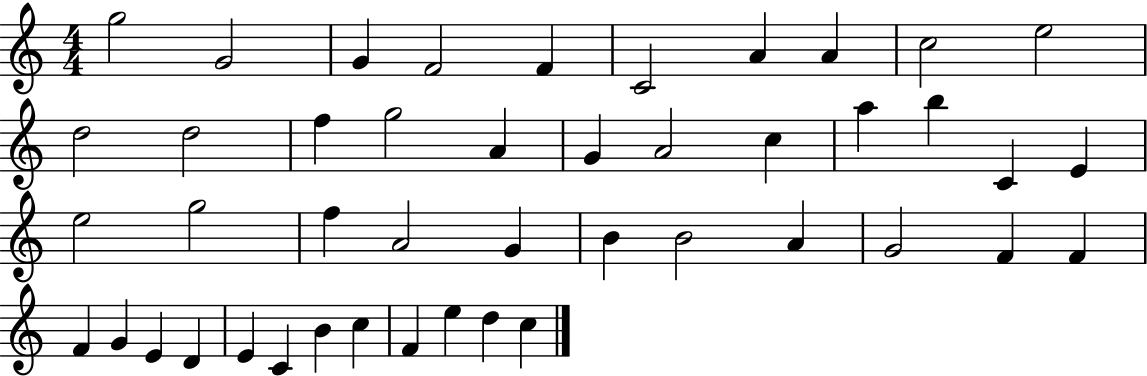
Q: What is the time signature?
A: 4/4